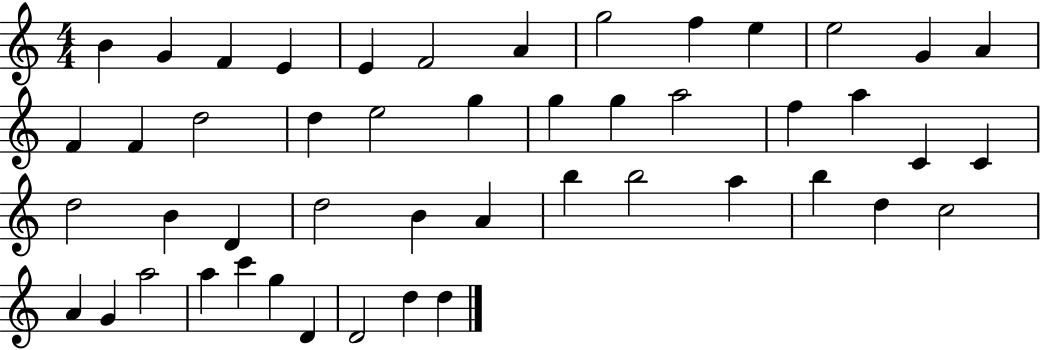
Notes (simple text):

B4/q G4/q F4/q E4/q E4/q F4/h A4/q G5/h F5/q E5/q E5/h G4/q A4/q F4/q F4/q D5/h D5/q E5/h G5/q G5/q G5/q A5/h F5/q A5/q C4/q C4/q D5/h B4/q D4/q D5/h B4/q A4/q B5/q B5/h A5/q B5/q D5/q C5/h A4/q G4/q A5/h A5/q C6/q G5/q D4/q D4/h D5/q D5/q